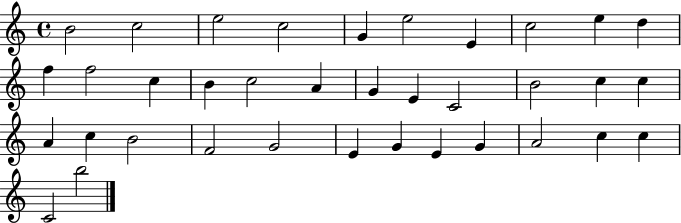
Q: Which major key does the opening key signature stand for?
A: C major